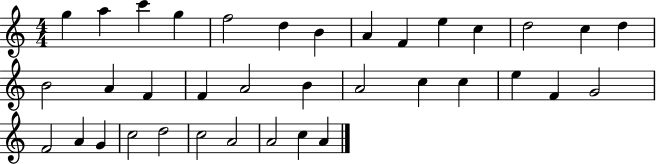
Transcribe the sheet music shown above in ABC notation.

X:1
T:
M:4/4
L:1/8
K:C
g2 a2 c'2 g2 | f4 d2 B2 | A2 F2 e2 c2 | d4 c2 d2 |
B4 A2 F2 | F2 A4 B2 | A4 c2 c2 | e2 F2 G4 |
F4 A2 G2 | c4 d4 | c4 A4 | A4 c2 A2 |]